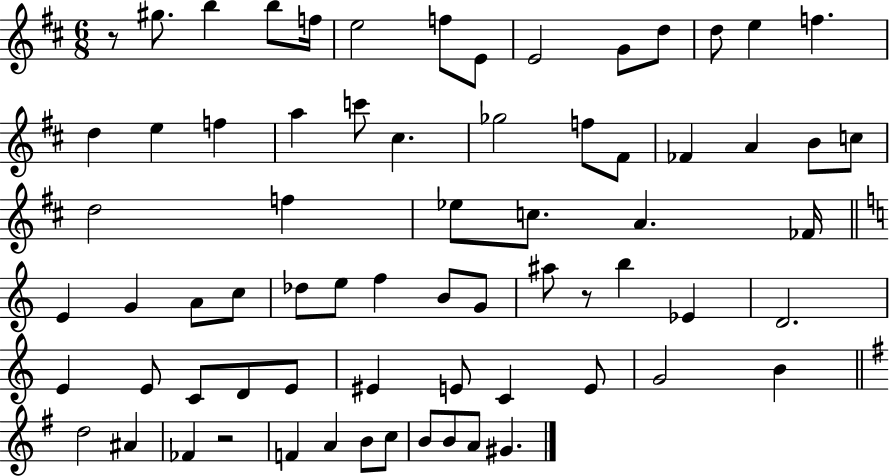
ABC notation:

X:1
T:
M:6/8
L:1/8
K:D
z ^g3/2 b2 b =f/2 | e4 =f E | E4 G d | d e2 =f3 |
d2 e2 =f2 | a2 =c' ^c3 | _g4 =f ^F | _F2 A2 B =c |
d4 =f2 | _e =c3/2 A3 _F/2 ||
K:C
E2 G2 A c | _d e f2 B G | ^a z b2 _E2 | D6 |
E2 E C D E | ^E2 =E C2 =E | G4 B2 ||
K:G
d4 ^A2 | _F2 z4 | =F2 A2 B c | B B A ^G3 |]